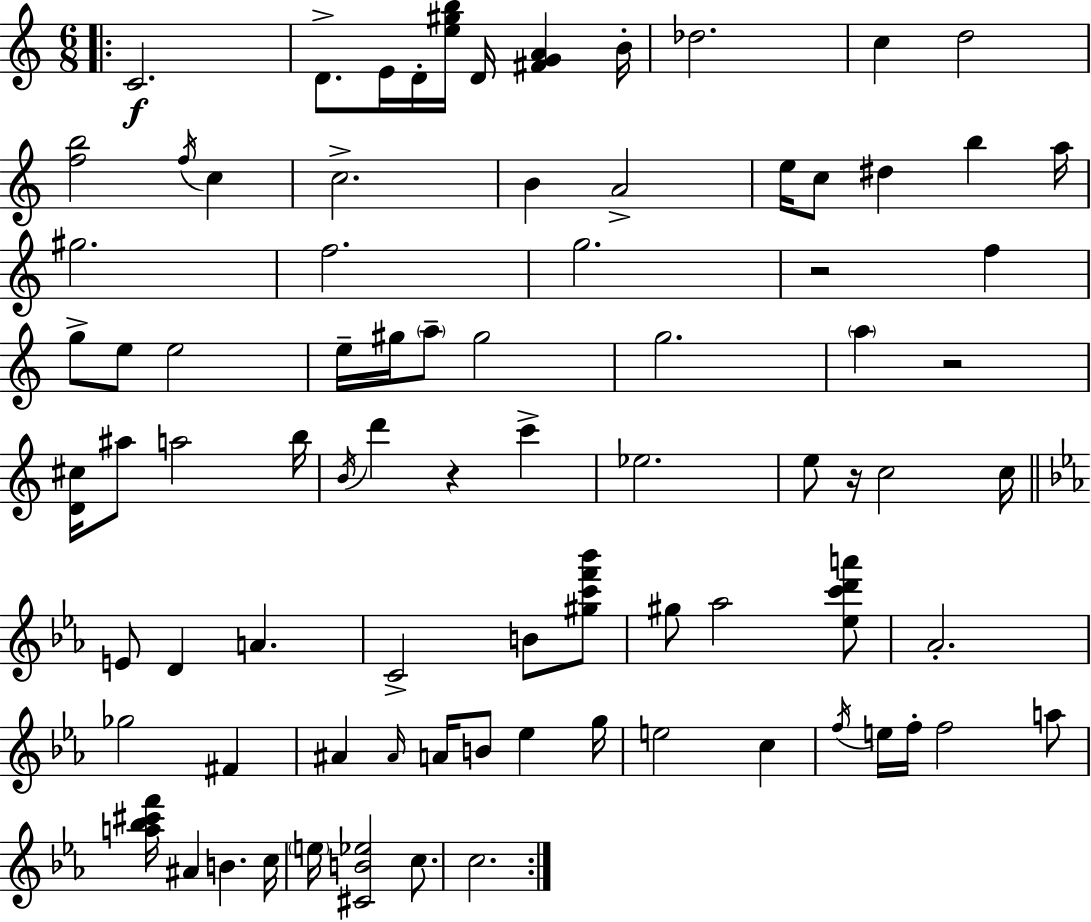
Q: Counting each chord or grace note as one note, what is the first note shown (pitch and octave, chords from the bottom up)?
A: C4